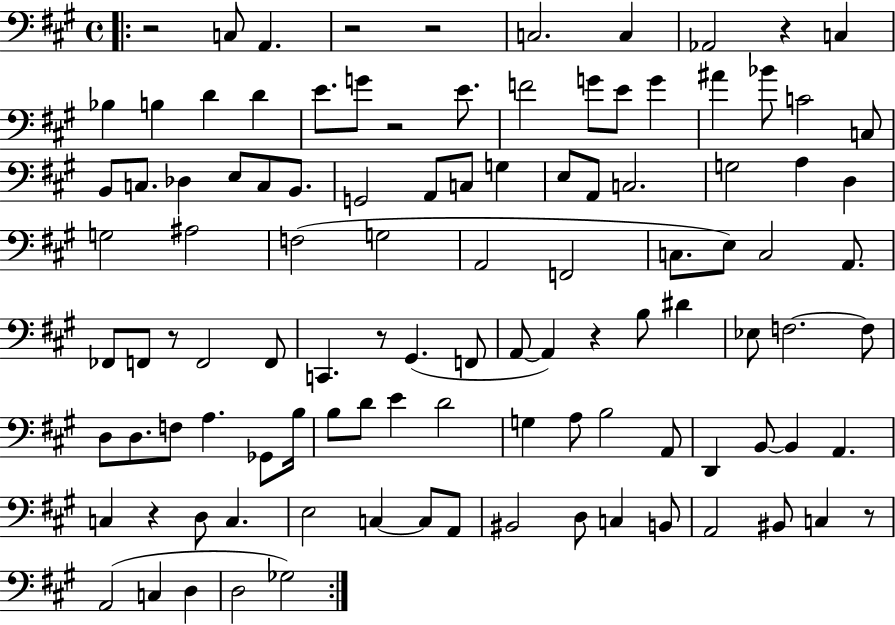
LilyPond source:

{
  \clef bass
  \time 4/4
  \defaultTimeSignature
  \key a \major
  \repeat volta 2 { \bar ".|:" r2 c8 a,4. | r2 r2 | c2. c4 | aes,2 r4 c4 | \break bes4 b4 d'4 d'4 | e'8. g'8 r2 e'8. | f'2 g'8 e'8 g'4 | ais'4 bes'8 c'2 c8 | \break b,8 c8. des4 e8 c8 b,8. | g,2 a,8 c8 g4 | e8 a,8 c2. | g2 a4 d4 | \break g2 ais2 | f2( g2 | a,2 f,2 | c8. e8) c2 a,8. | \break fes,8 f,8 r8 f,2 f,8 | c,4. r8 gis,4.( f,8 | a,8~ a,4) r4 b8 dis'4 | ees8 f2.~ f8 | \break d8 d8. f8 a4. ges,8 b16 | b8 d'8 e'4 d'2 | g4 a8 b2 a,8 | d,4 b,8~ b,4 a,4. | \break c4 r4 d8 c4. | e2 c4~ c8 a,8 | bis,2 d8 c4 b,8 | a,2 bis,8 c4 r8 | \break a,2( c4 d4 | d2 ges2) | }
}